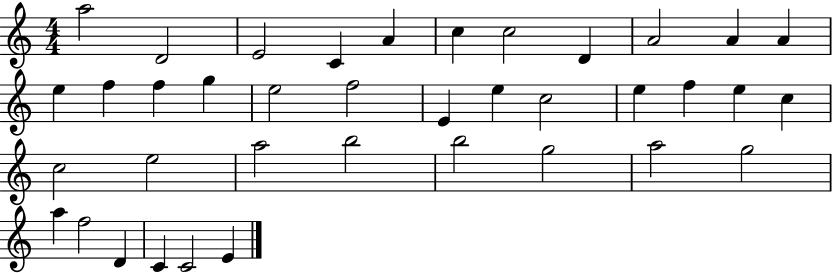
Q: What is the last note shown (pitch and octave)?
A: E4